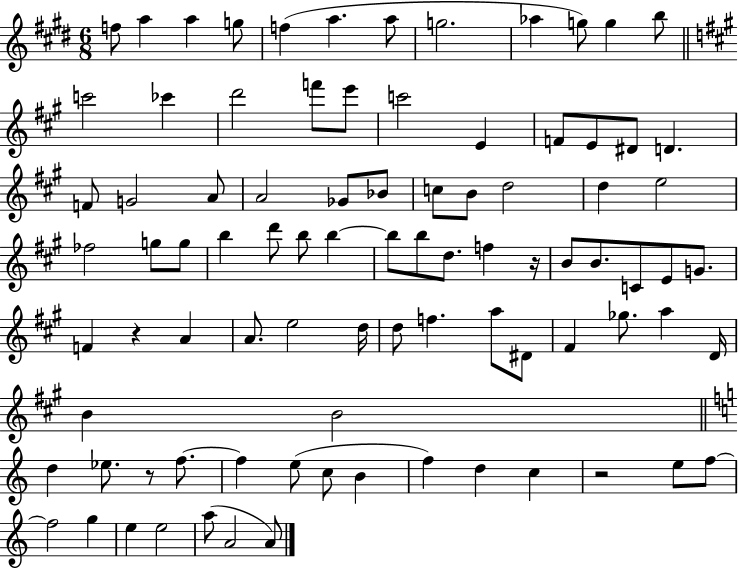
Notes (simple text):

F5/e A5/q A5/q G5/e F5/q A5/q. A5/e G5/h. Ab5/q G5/e G5/q B5/e C6/h Cb6/q D6/h F6/e E6/e C6/h E4/q F4/e E4/e D#4/e D4/q. F4/e G4/h A4/e A4/h Gb4/e Bb4/e C5/e B4/e D5/h D5/q E5/h Fb5/h G5/e G5/e B5/q D6/e B5/e B5/q B5/e B5/e D5/e. F5/q R/s B4/e B4/e. C4/e E4/e G4/e. F4/q R/q A4/q A4/e. E5/h D5/s D5/e F5/q. A5/e D#4/e F#4/q Gb5/e. A5/q D4/s B4/q B4/h D5/q Eb5/e. R/e F5/e. F5/q E5/e C5/e B4/q F5/q D5/q C5/q R/h E5/e F5/e F5/h G5/q E5/q E5/h A5/e A4/h A4/e